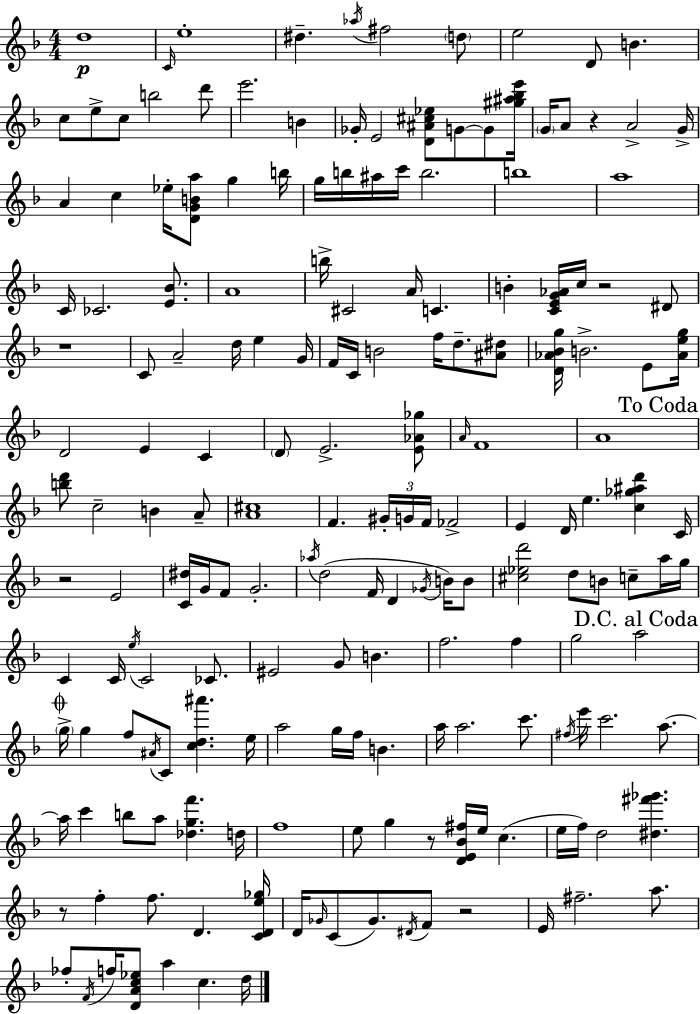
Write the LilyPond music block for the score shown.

{
  \clef treble
  \numericTimeSignature
  \time 4/4
  \key d \minor
  d''1\p | \grace { c'16 } e''1-. | dis''4.-- \acciaccatura { aes''16 } fis''2 \parenthesize d''8 | e''2 d'8 b'4. | \break c''8 e''8-> c''8 b''2 d'''8 | e'''2. b'4 | ges'16-. e'2 <d' ais' cis'' ees''>8 g'8~ g'8 <gis'' ais'' bes'' e'''>16 | \parenthesize g'16 a'8 r4 a'2-> g'16-> | \break a'4 c''4 ees''16-. <d' g' b' a''>8 g''4 b''16 | g''16 b''16 ais''16 c'''16 b''2. | b''1 | a''1 | \break c'16 ces'2. <e' bes'>8. | a'1 | b''16-> cis'2 a'16 c'4. | b'4-. <c' e' g' aes'>16 c''16 r2 dis'8 | \break r1 | c'8 a'2-- d''16 e''4 g'16 | f'16 c'16 b'2 f''16 d''8.-- <ais' dis''>8 | <d' aes' bes' g''>16 b'2.-> e'8 <aes' e'' g''>16 | \break d'2 e'4 c'4 | \parenthesize d'8 e'2.-> <e' aes' ges''>8 | \grace { a'16 } f'1 | a'1 | \break \once \override Score.RehearsalMark.break-visibility = #begin-of-line-invisible \once \override Score.RehearsalMark.self-alignment-X = #RIGHT \mark "To Coda" <b'' d'''>8 c''2-- b'4 a'8-- | <a' cis''>1 | f'4. \tuplet 3/2 { gis'16-. g'16 f'16 } fes'2-> | e'4 d'16 e''4. <c'' ges'' ais'' d'''>4 c'16 | \break r2 e'2 | <c' dis''>16 g'16 f'8 g'2.-. | \acciaccatura { aes''16 } d''2( f'16 d'4 \acciaccatura { ges'16 }) b'16 b'8 | <cis'' ees'' d'''>2 d''8 b'8 c''8-- a''16 g''16 | \break c'4 c'16 \acciaccatura { e''16 } c'2 ces'8. | eis'2 g'8 b'4. | f''2. f''4 | g''2 a''2 | \break \once \override Score.RehearsalMark.break-visibility = #begin-of-line-invisible \once \override Score.RehearsalMark.self-alignment-X = #RIGHT \mark "D.C. al Coda" <>^\markup { \musicglyph "scripts.coda" } \parenthesize g''16-> g''4 f''8 \acciaccatura { ais'16 } c'8 <c'' d'' ais'''>4. e''16 | a''2 g''16 f''16 b'4. | a''16 a''2. c'''8. | \acciaccatura { fis''16 } e'''16 c'''2. a''8.~ | \break a''16 c'''4 b''8 a''8 <des'' g'' f'''>4. d''16 | f''1 | e''8 g''4 r8 <d' e' bes' fis''>16 e''16 c''4.( | e''16 f''16) d''2 <dis'' fis''' ges'''>4. | \break r8 f''4-. f''8. d'4. <c' d' e'' ges''>16 | d'16 \grace { ges'16 }( c'8 ges'8.) \acciaccatura { dis'16 } f'8 r2 | e'16 fis''2.-- a''8. | fes''8-. \acciaccatura { f'16 } f''16 <d' a' c'' ees''>8 a''4 c''4. d''16 | \break \bar "|."
}